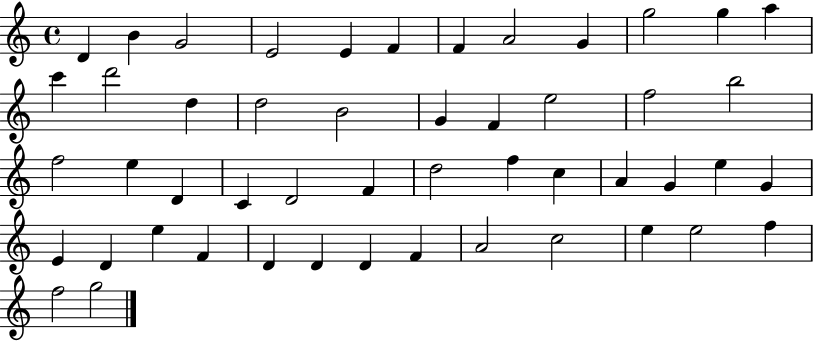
D4/q B4/q G4/h E4/h E4/q F4/q F4/q A4/h G4/q G5/h G5/q A5/q C6/q D6/h D5/q D5/h B4/h G4/q F4/q E5/h F5/h B5/h F5/h E5/q D4/q C4/q D4/h F4/q D5/h F5/q C5/q A4/q G4/q E5/q G4/q E4/q D4/q E5/q F4/q D4/q D4/q D4/q F4/q A4/h C5/h E5/q E5/h F5/q F5/h G5/h